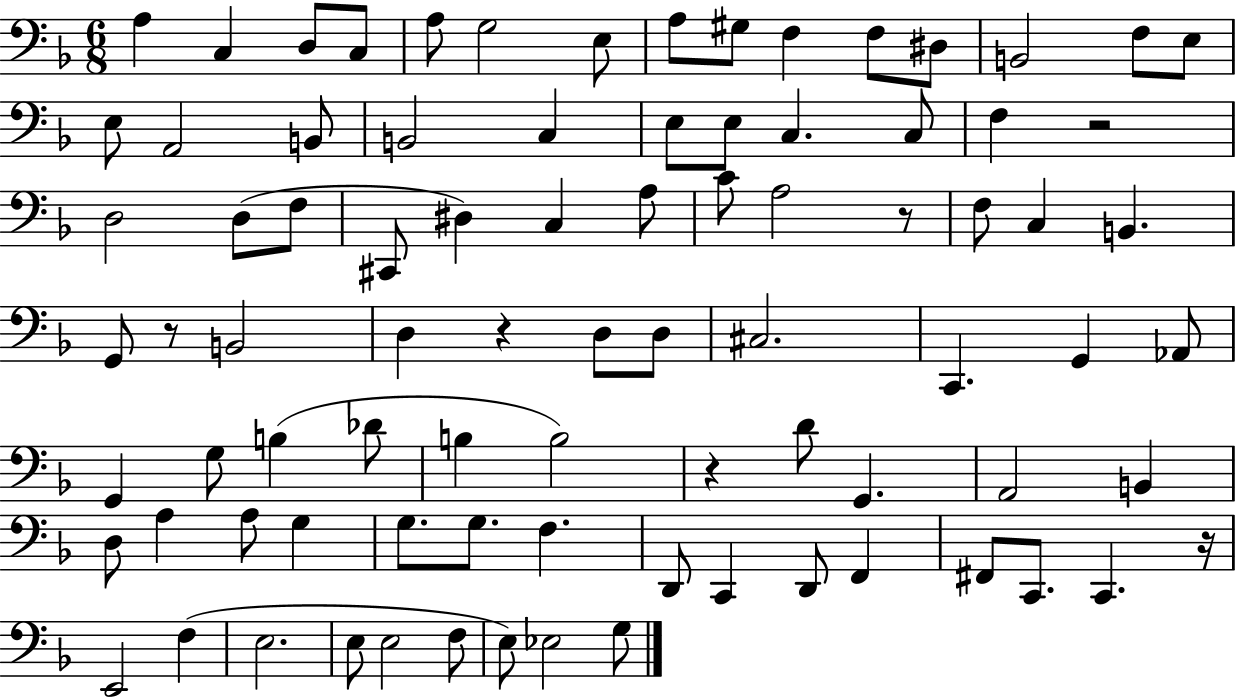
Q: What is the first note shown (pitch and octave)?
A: A3